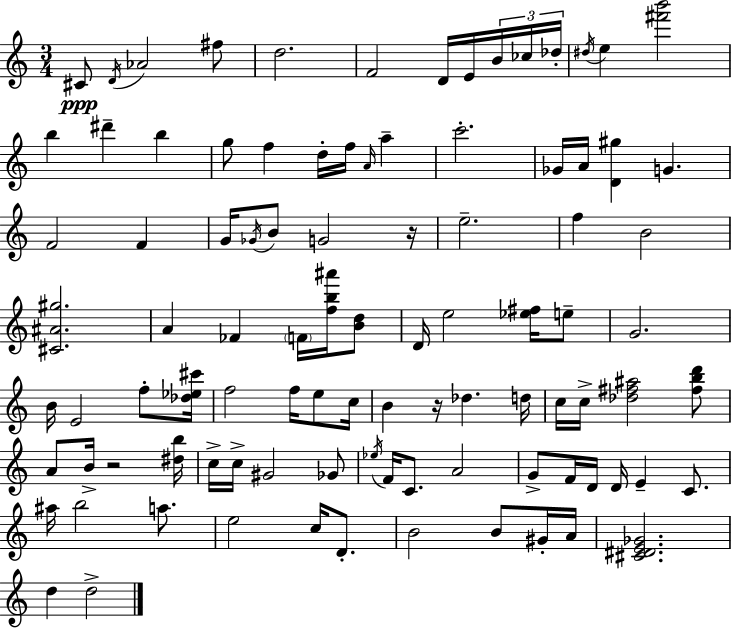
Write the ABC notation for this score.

X:1
T:
M:3/4
L:1/8
K:C
!ppp!^C {/D/2} _A4 ^f | d6 | F4 D/2 E/2 (3B/2 _c/2 ._d/2 | {/^d/2} e2 [^f'b']4 |
b2 !tenuto!^d'2 b2 | g f2 .d/2 f/2 {A/2} !tenuto!a2 | .c'6 | _G/2 A/2 [D^g]2 =G3 |
F4 F2 | G/2 {/_G/2} B =G4 z/2 | !tenuto!e6 | f2 B4 |
[^C^A^g]6 | A2 _F2 =F/2 [=fb^a']/2 [Bd] | D/2 e4 [_e^f]/2 !tenuto!=e | G6 |
B/2 E4 .f [_d_e^c']/2 | f4 f/2 e c/2 | B2 z/2 _d3 =d/2 | c/2 !accent!c/2 [_d^f^a]4 [^fb=d'] |
A !accent!B/2 z4 [^db]/2 | !accent!c/2 !accent!c/2 ^G4 _G | {/_e/2} F/2 C3/2 A4 | !accent!G F/2 D/2 D/2 !tenuto!E2 C3/2 |
^a/2 b4 =a3/2 | e4 c/2 .D3/2 | B4 B .^G/2 A/2 | [^C^DE_G]6 |
d2 !accent!d4 |]